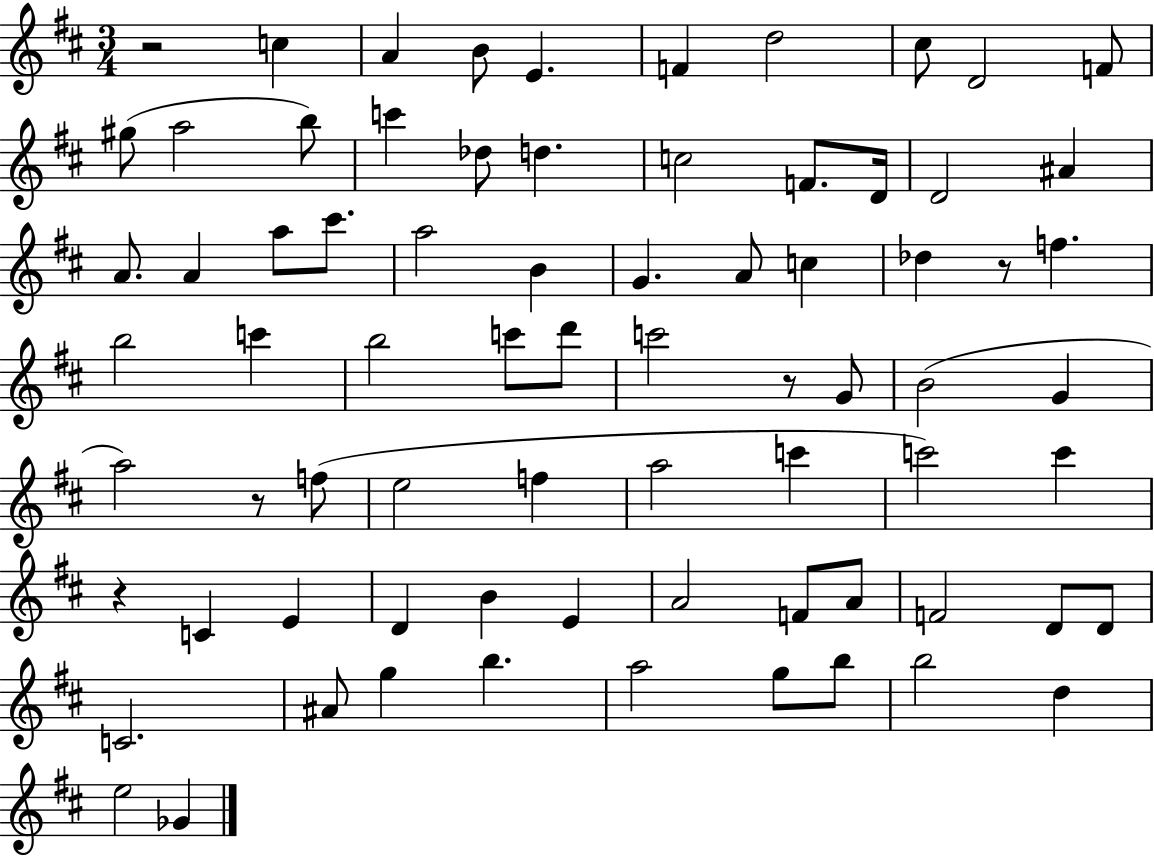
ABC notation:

X:1
T:
M:3/4
L:1/8
K:D
z4 =c2 | A2 B E3 | =F2 d4 | c D4 =F |
(^g a4 b) | =c'2 _d =d3 | =c4 =F3/2 D/2 | D4 ^A2 |
A3/2 A2 a c'3/2 | a4 B2 | G3 A =c2 | _d2 z =f3 |
b4 =c'2 | b4 =c' d' | =c'4 z G | (B4 G2 |
a4) z (=f | e4 =f2 | a4 =c'2 | =c'4) =c'2 |
z2 =C2 E2 | D2 B2 E2 | A4 =F A | =F4 D D |
=C6 | ^A g2 b3 | a4 g b | b4 d2 |
e4 _G2 |]